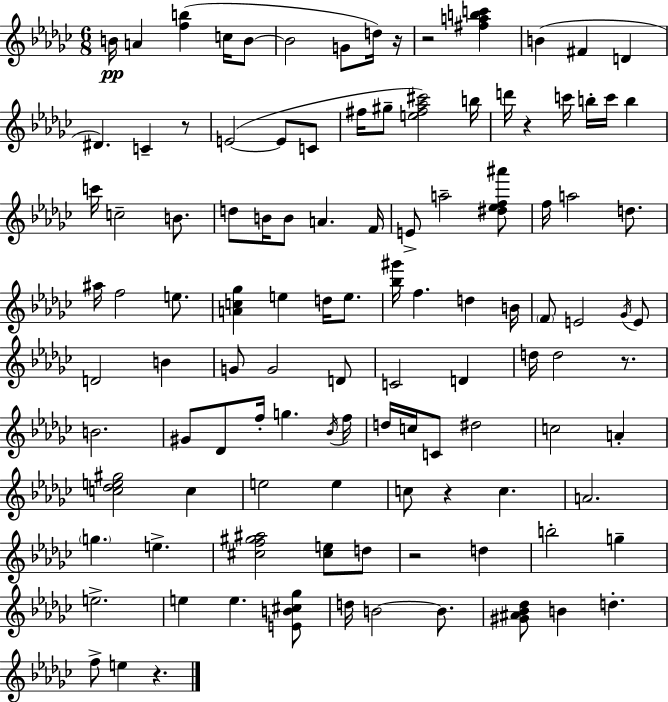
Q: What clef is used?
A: treble